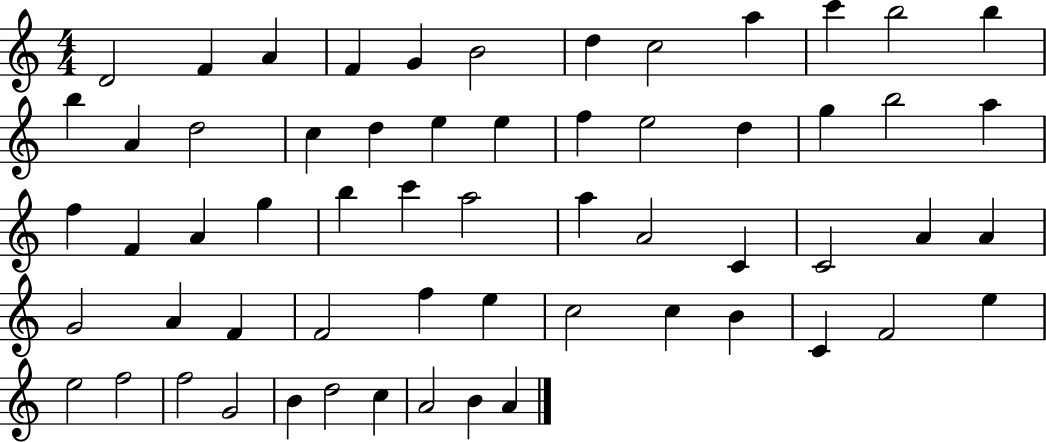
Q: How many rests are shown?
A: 0